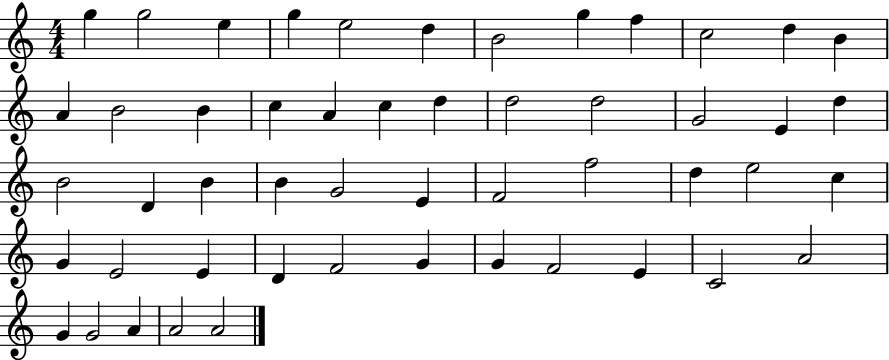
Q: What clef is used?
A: treble